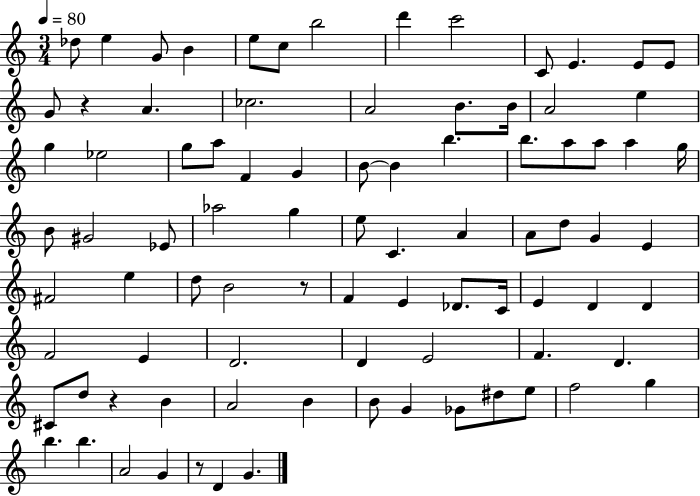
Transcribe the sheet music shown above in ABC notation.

X:1
T:
M:3/4
L:1/8
Q:1/4=80
K:C
_d e2 G B2 | e c b4 | d'2 c'4 | C E3 E E |
G z2 A3 | _c6 | A4 B3/2 B/2 | A4 e2 |
g2 _e4 | g a F2 G2 | B- B2 b3 | b3/2 a a a2 g/2 |
B ^G4 _E | _a4 g2 | e C3 A2 | A d G2 E2 |
^F4 e2 | d B4 z | F2 E2 _D3/2 C/2 | E2 D2 D2 |
F4 E2 | D6 | D2 E4 | F3 D3 |
^C d z2 B2 | A4 B2 | B G2 _G ^d e | f4 g2 |
b3 b3 | A4 G2 | z D2 G3 |]